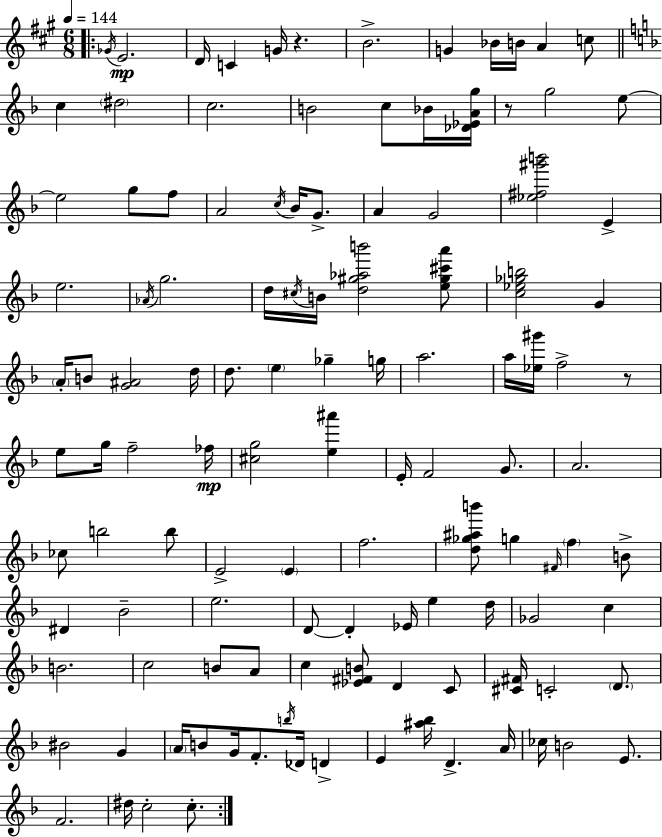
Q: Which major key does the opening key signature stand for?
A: A major